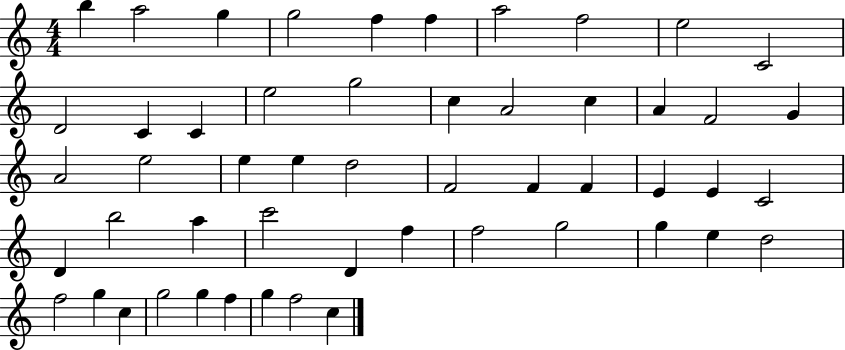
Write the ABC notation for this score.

X:1
T:
M:4/4
L:1/8
K:C
b2 a4 g2 | g4 f2 f2 | a4 f4 | e4 C4 |
D4 C2 C2 | e4 g4 | c2 A4 c2 | A2 F4 G2 |
A4 e4 | e2 e2 d4 | F4 F2 F2 | E2 E2 C4 |
D2 b4 a2 | c'4 D2 f2 | f4 g4 | g2 e2 d4 |
f4 g2 c2 | g4 g2 f2 | g2 f4 c2 |]